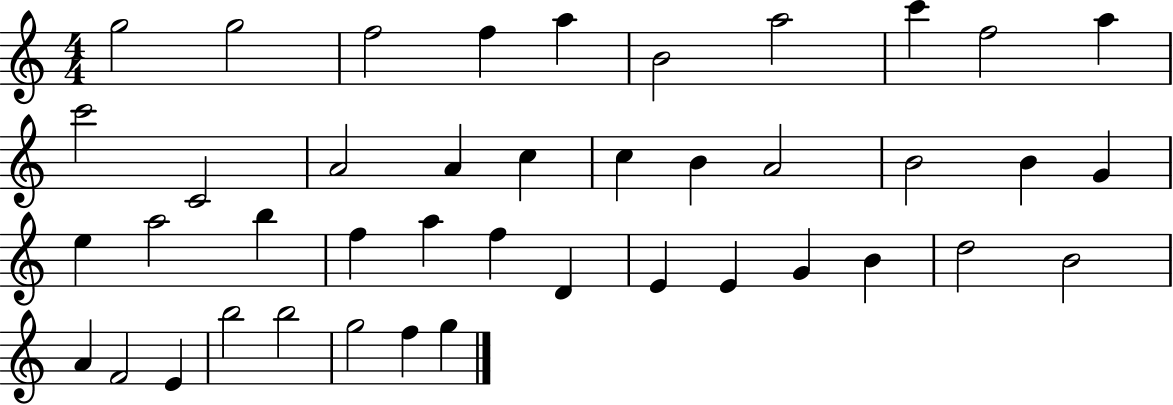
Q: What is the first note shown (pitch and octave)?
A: G5